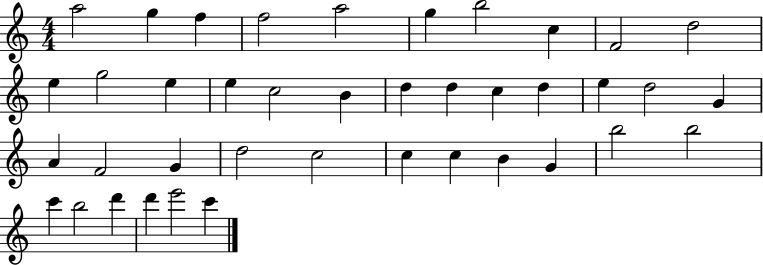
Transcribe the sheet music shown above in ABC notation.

X:1
T:
M:4/4
L:1/8
K:C
a4 g2 f2 | f4 a4 | g2 b4 c2 | F4 d4 |
e2 g4 e2 | e2 c4 B2 | d2 d2 c2 d2 | e2 d4 G2 |
A2 F4 G2 | d4 c4 | c2 c2 B2 G2 | b4 b4 |
c'2 b4 d'2 | d'2 e'4 c'2 |]